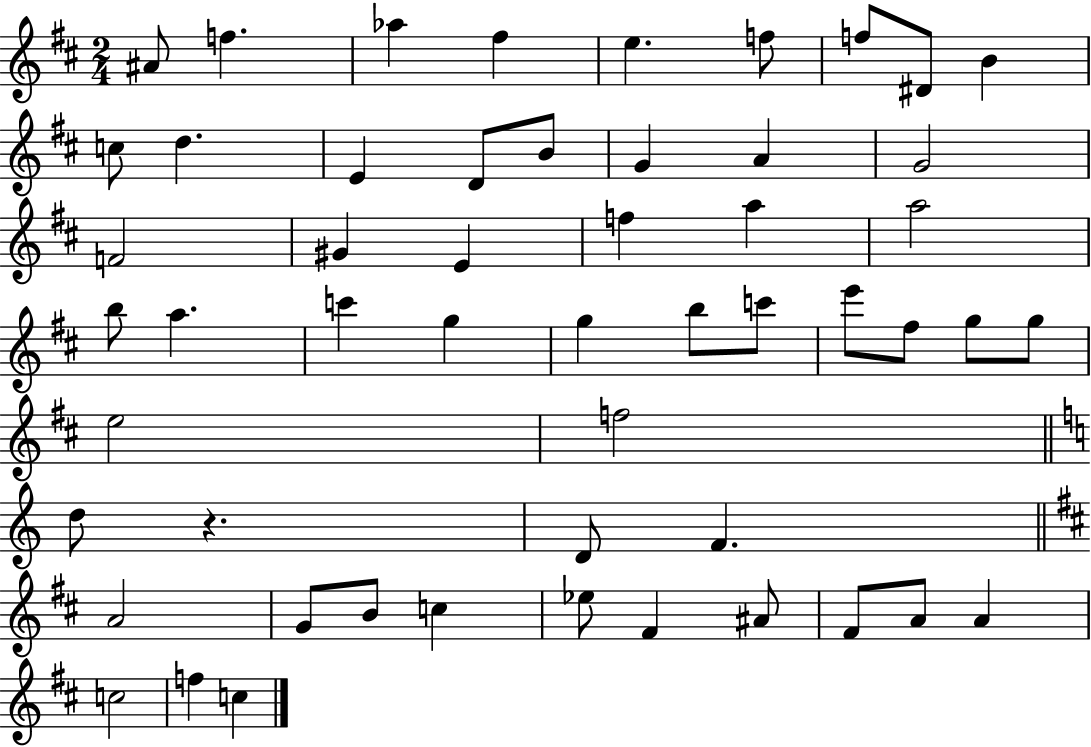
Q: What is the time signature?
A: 2/4